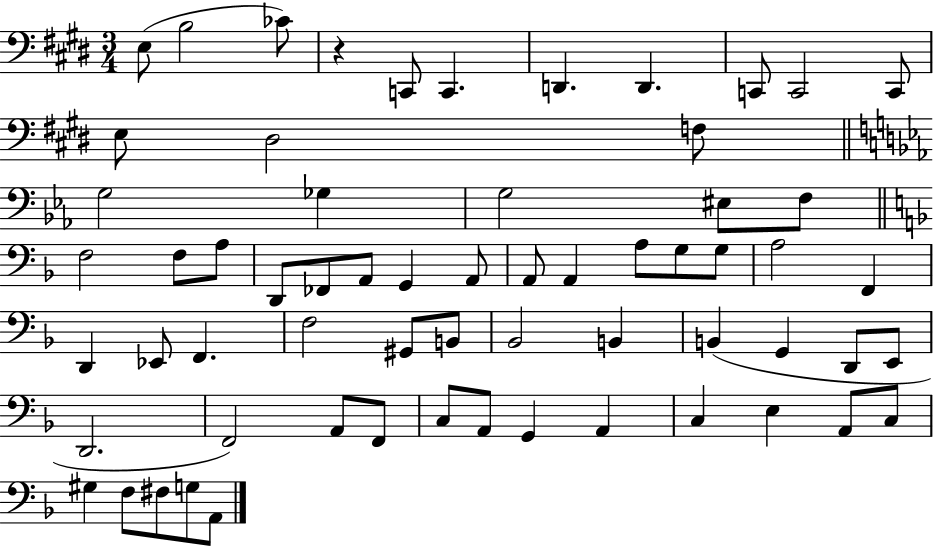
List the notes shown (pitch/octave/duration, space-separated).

E3/e B3/h Cb4/e R/q C2/e C2/q. D2/q. D2/q. C2/e C2/h C2/e E3/e D#3/h F3/e G3/h Gb3/q G3/h E#3/e F3/e F3/h F3/e A3/e D2/e Fb2/e A2/e G2/q A2/e A2/e A2/q A3/e G3/e G3/e A3/h F2/q D2/q Eb2/e F2/q. F3/h G#2/e B2/e Bb2/h B2/q B2/q G2/q D2/e E2/e D2/h. F2/h A2/e F2/e C3/e A2/e G2/q A2/q C3/q E3/q A2/e C3/e G#3/q F3/e F#3/e G3/e A2/e